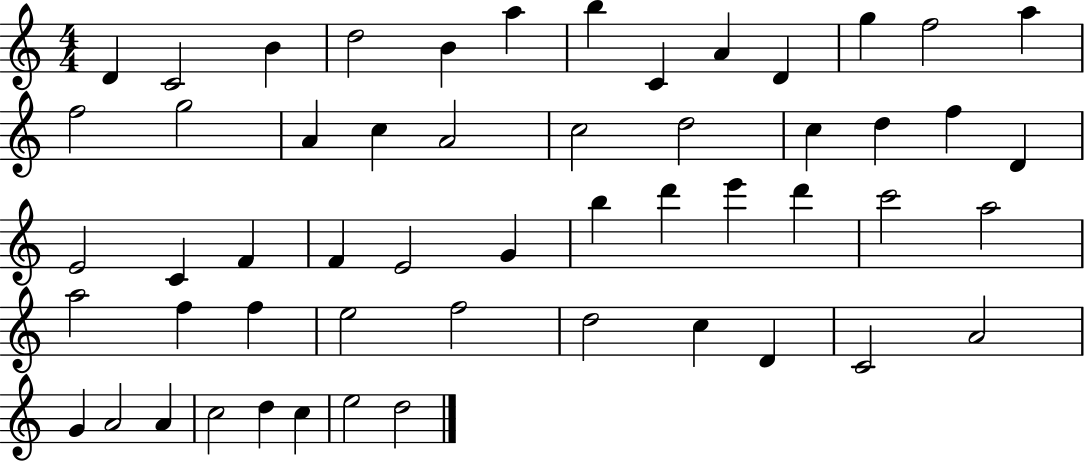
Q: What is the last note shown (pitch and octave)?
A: D5